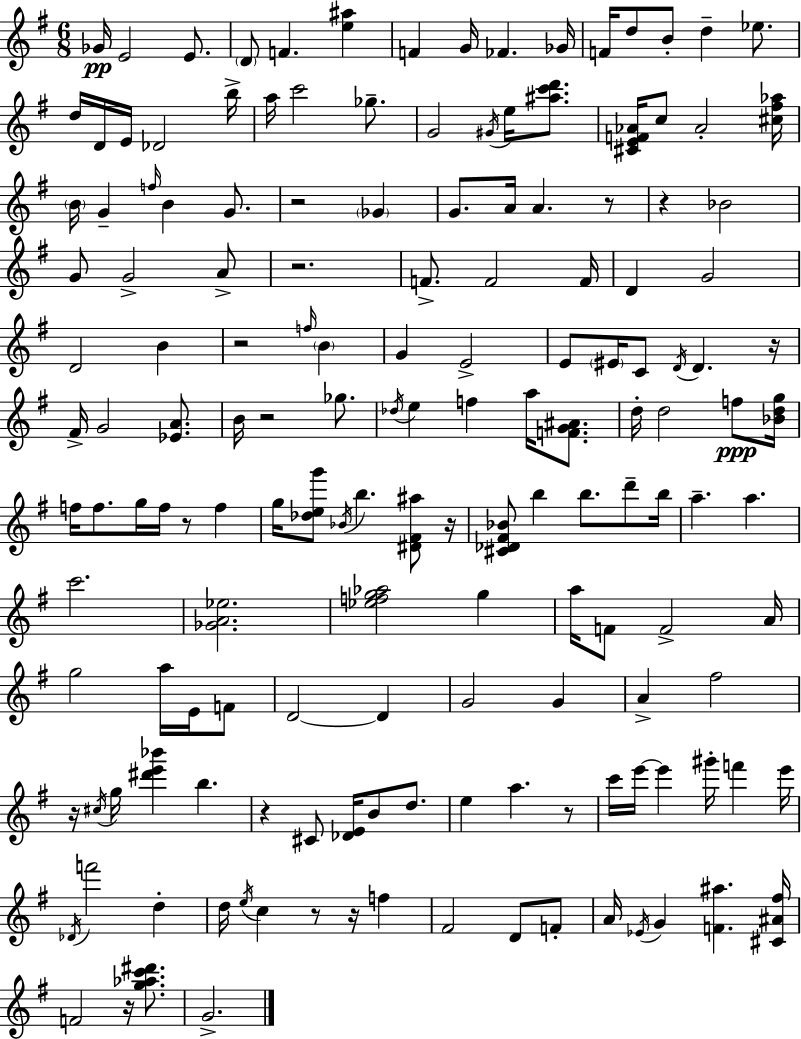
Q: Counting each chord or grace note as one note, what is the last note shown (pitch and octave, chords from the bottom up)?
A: G4